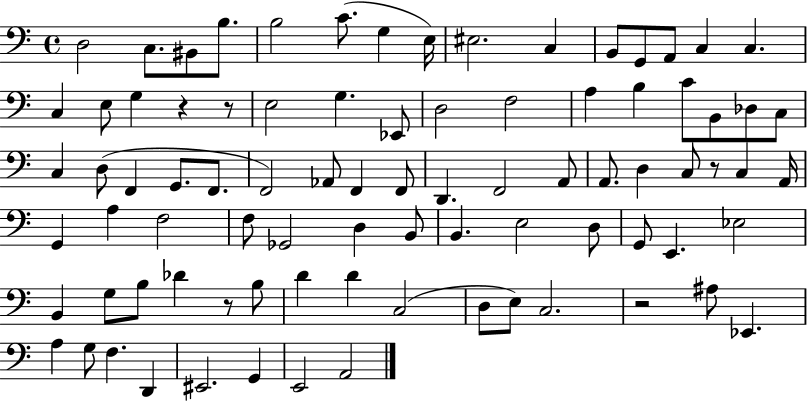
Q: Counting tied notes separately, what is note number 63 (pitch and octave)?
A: Db4